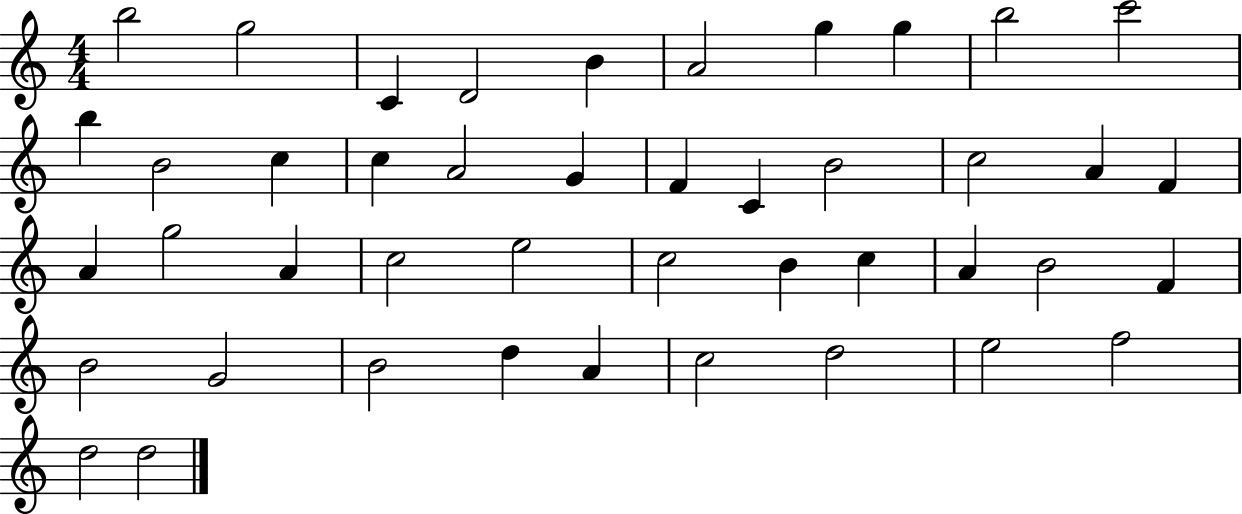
X:1
T:
M:4/4
L:1/8
K:C
b4 g4 | C2 D4 B2 | A4 g2 g2 | b4 c'4 |
b2 B4 c2 | c2 A4 G2 | F2 C2 B4 | c4 A2 F2 |
A2 g4 A2 | c4 e4 | c4 B2 c2 | A2 B4 F2 |
B4 G4 | B4 d2 A2 | c4 d4 | e4 f4 |
d4 d4 |]